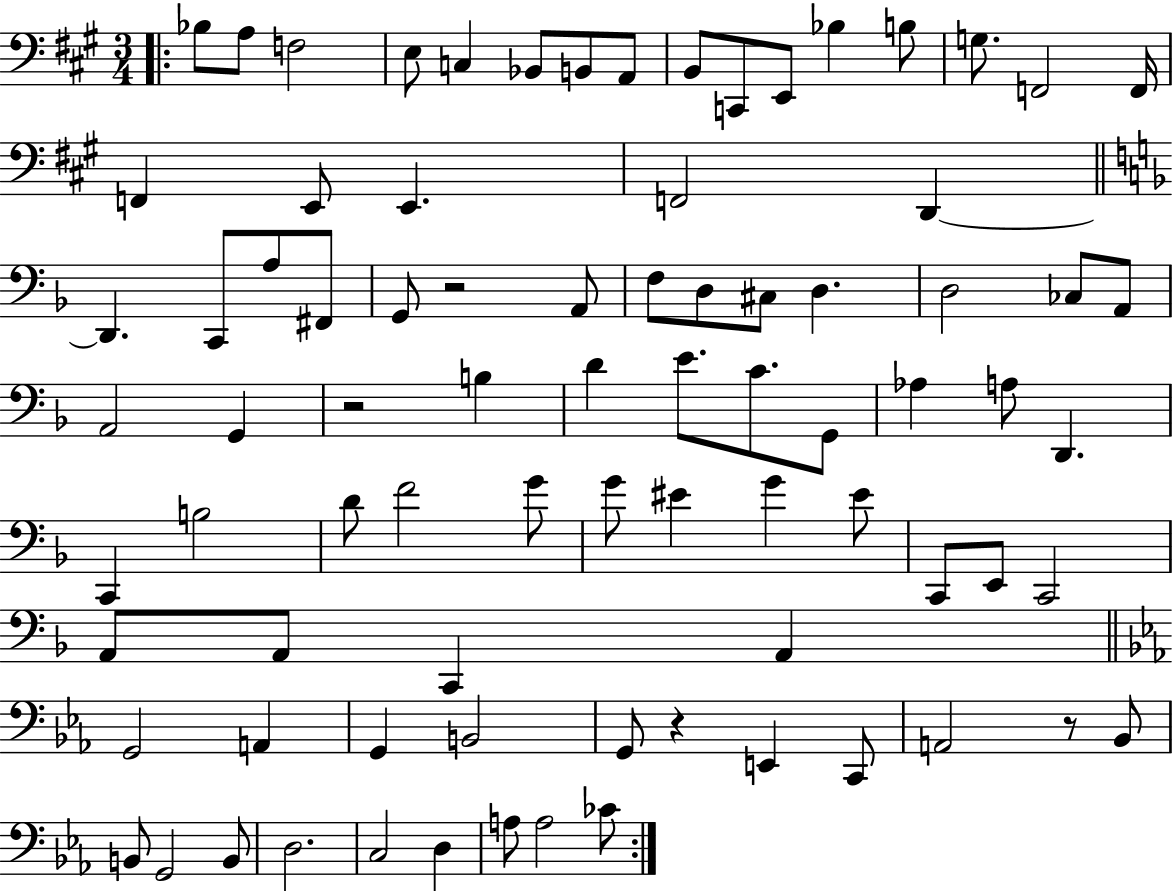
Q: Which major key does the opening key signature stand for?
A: A major